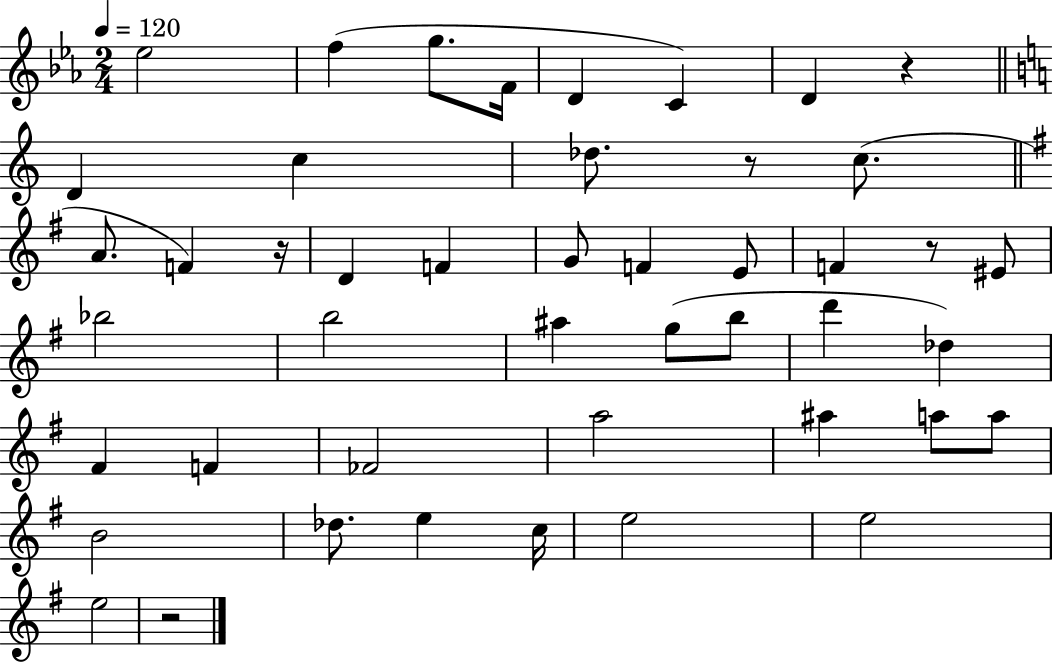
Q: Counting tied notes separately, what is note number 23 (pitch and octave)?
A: A#5